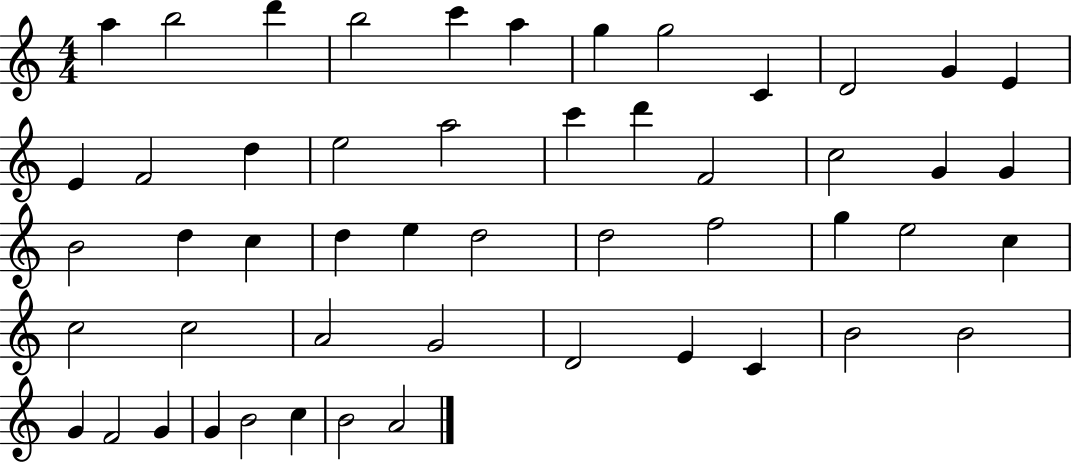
{
  \clef treble
  \numericTimeSignature
  \time 4/4
  \key c \major
  a''4 b''2 d'''4 | b''2 c'''4 a''4 | g''4 g''2 c'4 | d'2 g'4 e'4 | \break e'4 f'2 d''4 | e''2 a''2 | c'''4 d'''4 f'2 | c''2 g'4 g'4 | \break b'2 d''4 c''4 | d''4 e''4 d''2 | d''2 f''2 | g''4 e''2 c''4 | \break c''2 c''2 | a'2 g'2 | d'2 e'4 c'4 | b'2 b'2 | \break g'4 f'2 g'4 | g'4 b'2 c''4 | b'2 a'2 | \bar "|."
}